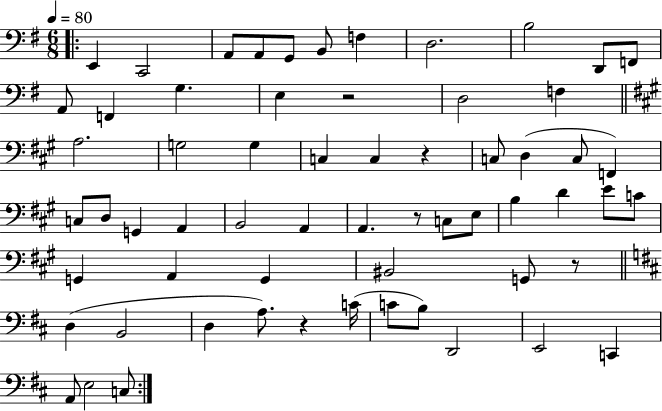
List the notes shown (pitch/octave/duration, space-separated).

E2/q C2/h A2/e A2/e G2/e B2/e F3/q D3/h. B3/h D2/e F2/e A2/e F2/q G3/q. E3/q R/h D3/h F3/q A3/h. G3/h G3/q C3/q C3/q R/q C3/e D3/q C3/e F2/q C3/e D3/e G2/q A2/q B2/h A2/q A2/q. R/e C3/e E3/e B3/q D4/q E4/e C4/e G2/q A2/q G2/q B#2/h G2/e R/e D3/q B2/h D3/q A3/e. R/q C4/s C4/e B3/e D2/h E2/h C2/q A2/e E3/h C3/e